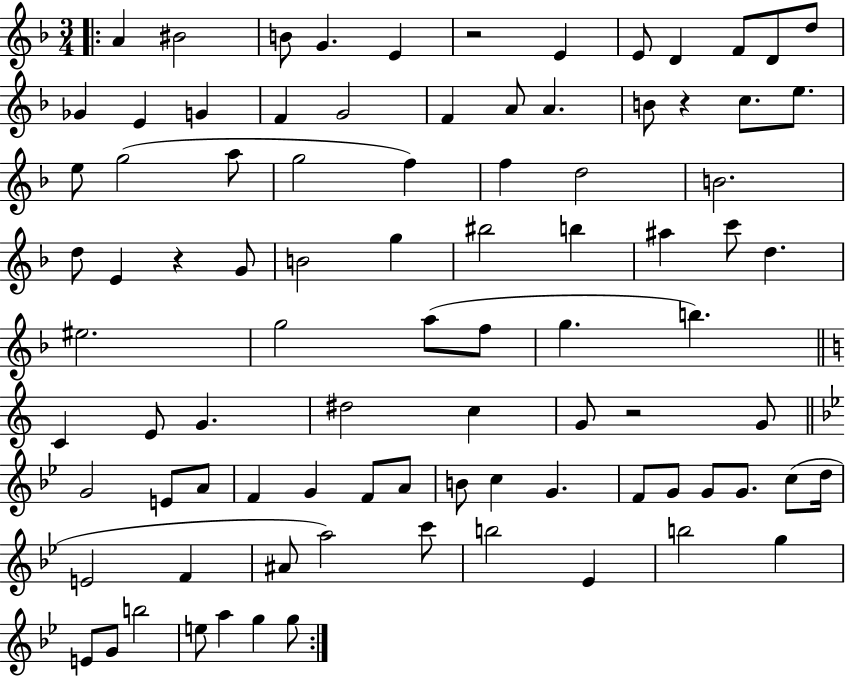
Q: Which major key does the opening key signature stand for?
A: F major